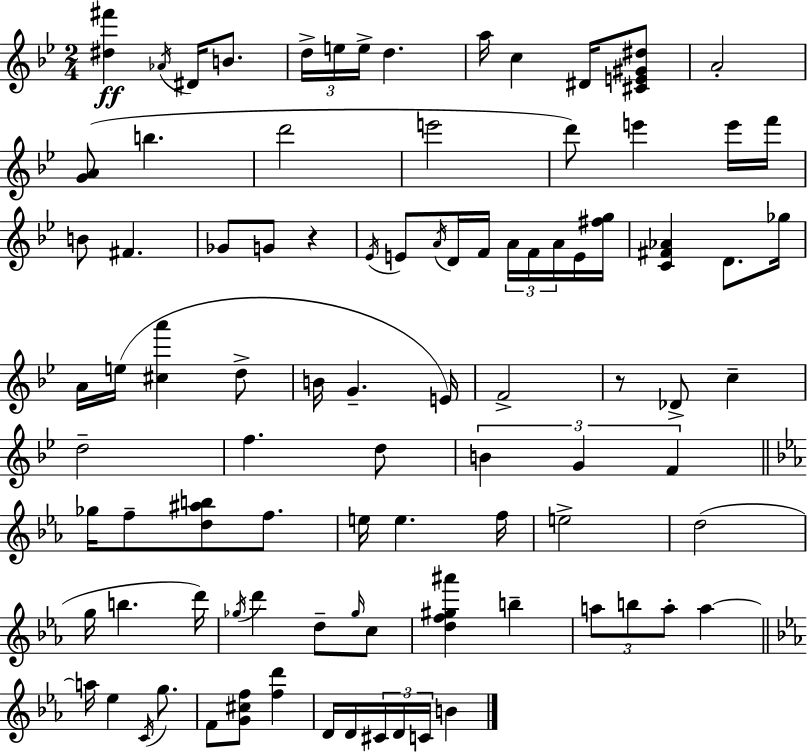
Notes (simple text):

[D#5,F#6]/q {Ab4/s} D#4/s B4/e. 3(D5/s E5/s E5/s) D5/q. A5/s C5/q D#4/s [C#4,E4,G#4,D#5]/e A4/h [G4,A4]/e B5/q. D6/h E6/h D6/e E6/q E6/s F6/s B4/e F#4/q. Gb4/e G4/e R/q {Eb4/s} E4/e {A4/s} D4/s F4/s 3(A4/s F4/s A4/s) E4/s [F#5,G5]/s [C4,F#4,Ab4]/q D4/e. Gb5/s A4/s E5/s [C#5,A6]/q D5/e B4/s G4/q. E4/s F4/h R/e Db4/e C5/q D5/h F5/q. D5/e 3(B4/q G4/q F4/q) Gb5/s F5/e [D5,A#5,B5]/e F5/e. E5/s E5/q. F5/s E5/h D5/h G5/s B5/q. D6/s {Gb5/s} D6/q D5/e {Gb5/s} C5/e [D5,F5,G#5,A#6]/q B5/q 3(A5/e B5/e A5/e) A5/q A5/s Eb5/q {C4/s} G5/e. F4/e [G4,C#5,F5]/e [F5,D6]/q D4/s D4/s 3(C#4/s D4/s C4/s) B4/q